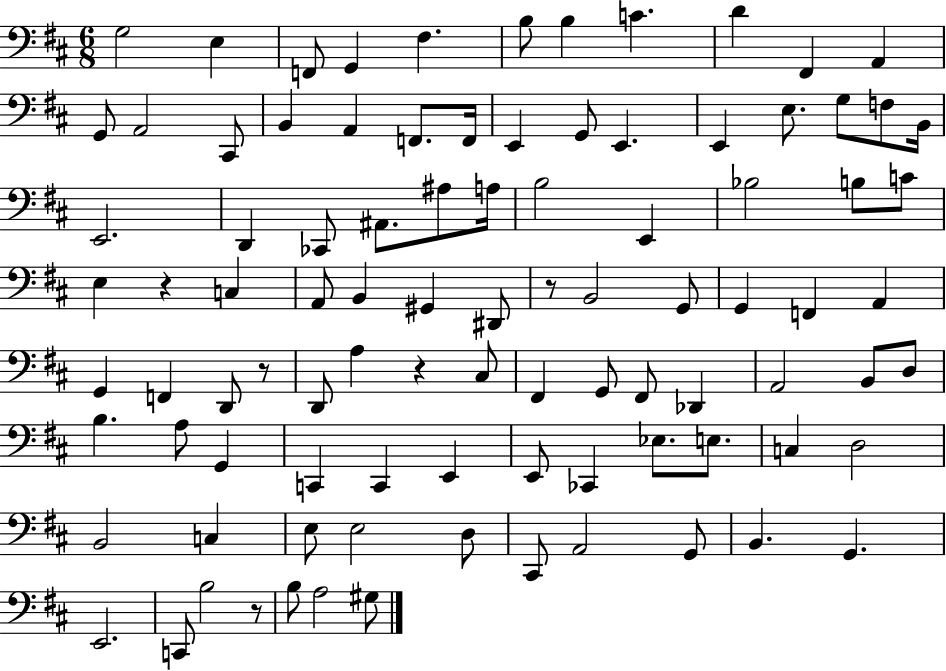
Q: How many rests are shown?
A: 5